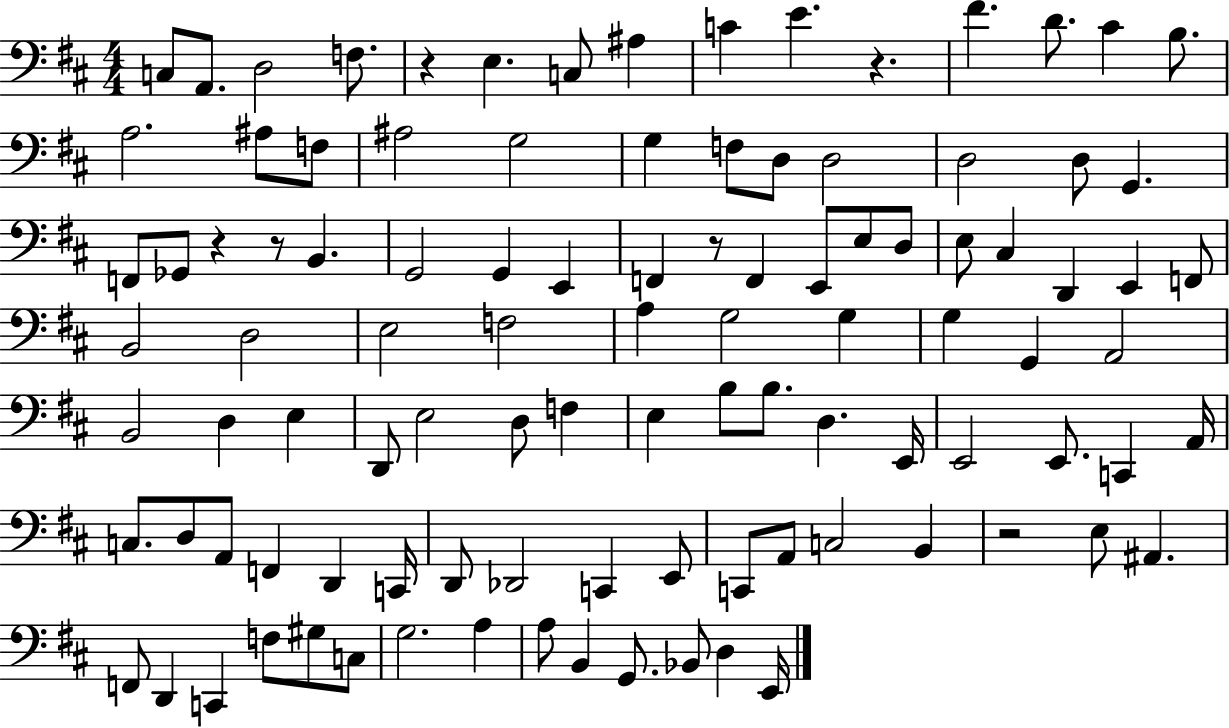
X:1
T:
M:4/4
L:1/8
K:D clef=bass
=C, A,,3/2 D,4 =F,3/2 | z2 E,3 =C, ^A,2 | =C2 E3 z3 | F3 D3/2 C2 B,3/2 |
A,6 ^A, =F, | ^A,4 G,4 | G,2 =F, D, D,4 | D,4 D, G,,3 |
=F,, _G,, z2 z B,,3 | G,,4 G,,2 E,,2 | =F,,2 z =F,,2 E,, E, D, | E, C,2 D,,2 E,,2 =F,, |
B,,4 D,4 | E,4 =F,4 | A,2 G,4 G,2 | G,2 G,,2 A,,4 |
B,,4 D,2 E,2 | D,, E,4 D, =F,2 | E,2 B, B,3/2 D,3 E,,/2 | E,,4 E,,3/2 =C,,2 A,,/2 |
=C,3/2 D, A,, =F,,2 D,,2 =C,,/2 | D,, _D,,4 =C,,2 E,, | =C,, A,, =C,4 B,,2 | z4 E, ^A,,3 |
=F,, D,,2 =C,,2 =F, ^G, =C, | G,6 A,2 | A, B,,2 G,,3/2 _B,, D,2 E,,/2 |]